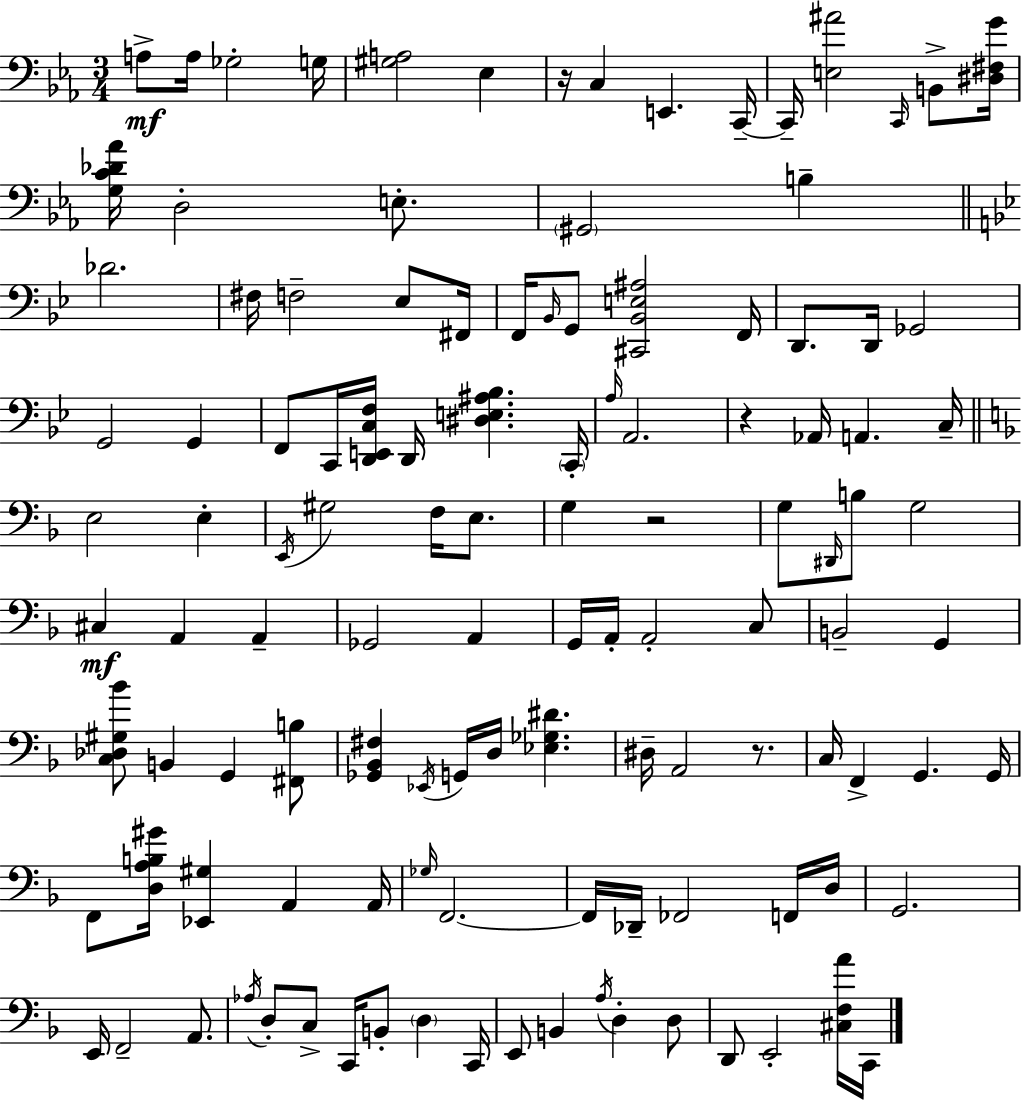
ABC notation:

X:1
T:
M:3/4
L:1/8
K:Cm clef=bass
!mf!!accent!=A, =A,/2 ._G,4 =G,/2 | [^G,=A,]4 E,2 | z/2 C,2 =E,,3 !tenuto!C,,/2- | !tenuto!C,,/2 [=E,^A]4 {C,,/2} !accent!=B,, [^D,^F,G]/2 |
[G,C_DA]/2 .=D,4 .=E,3/2 | ^G,,4 !tenuto!=B,2 ||
K:Gm clef=bass
_D6 | ^F,/2 !tenuto!=F,4 E, ^F,,/2 | F,,/2 {B,,/2} G,, [^C,,B,,=E,^A,]4 F,,/2 | D,,3/2 D,,/2 _G,,4 |
G,,4 G,,2 | F,, C,,/2 [D,,=E,,C,F,]/2 D,,/2 [^D,=E,^A,B,]3 .C,,/2 | {A,/2} A,,6 | z2 _A,,/2 =A,,3 !tenuto!C,/2 ||
K:F clef=bass
E,4 .E,2 | {/E,,/2} ^G,4 F,/2 E,3/2 | G,2 z4 | G, {^D,,/2} =B, G,4 |
!mf!^C,2 A,,2 !tenuto!A,,2 | _G,,4 A,,2 | G,,/2 .A,,/2 .A,,4 C, | !tenuto!=B,,4 G,,2 |
[C,_D,^G,B] =B,,2 =G,,2 [^F,,=B,] | [_G,,B,,^F,]2 {/_E,,/2} =G,,/2 D,/2 [_E,_G,^D]3 | !tenuto!^D,/2 A,,4 z3/2 | C,/2 !accent!F,,2 G,,3 G,,/2 |
F,, [D,A,=B,^G]/2 [_E,,^G,]2 A,,2 A,,/2 | {_G,/2} F,,6- | F,,/2 !tenuto!_D,,/2 _F,,4 =F,,/2 =D,/2 | G,,6 |
E,,/2 !tenuto!F,,4 A,,3/2 | {/_A,/2} .D, !accent!C, C,,/2 .=B,, D,2 C,,/2 | E,, =B,,2 {/A,/2} .D,2 D, | D,, .E,,4 [^C,F,A]/2 =C,,/2 |]